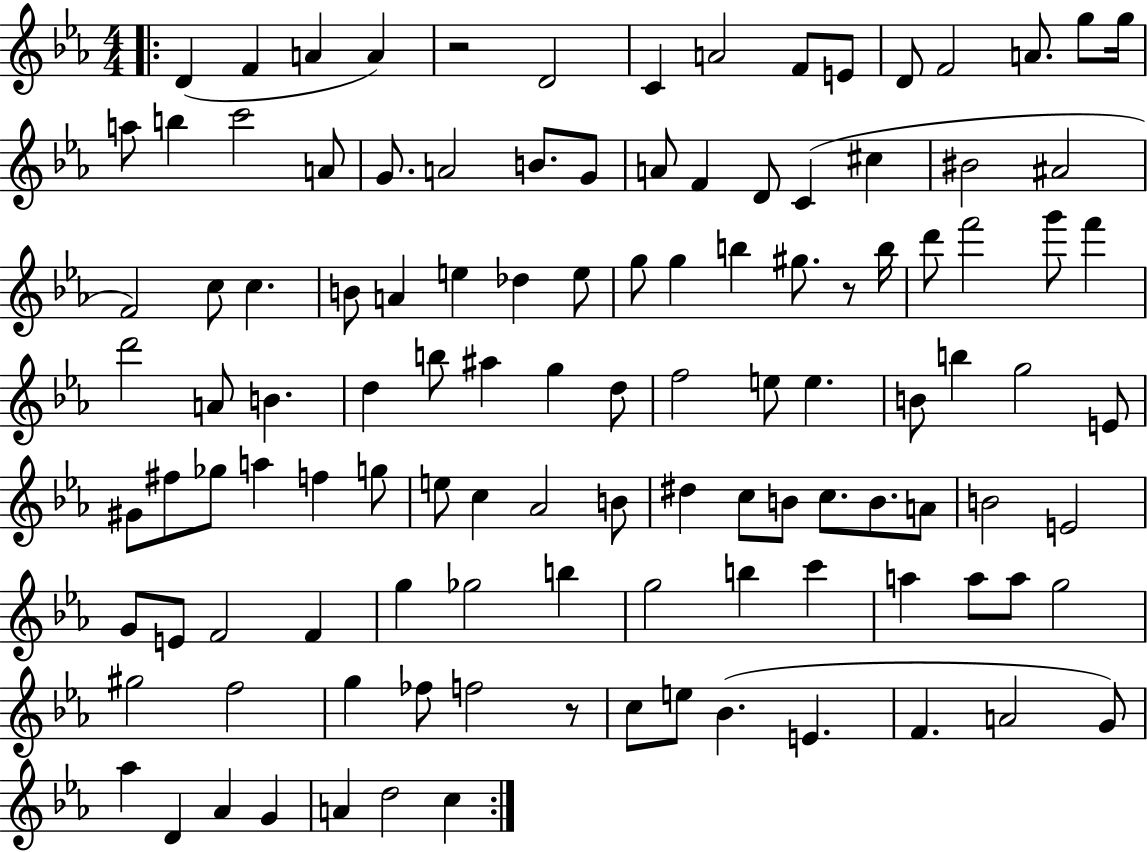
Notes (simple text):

D4/q F4/q A4/q A4/q R/h D4/h C4/q A4/h F4/e E4/e D4/e F4/h A4/e. G5/e G5/s A5/e B5/q C6/h A4/e G4/e. A4/h B4/e. G4/e A4/e F4/q D4/e C4/q C#5/q B#4/h A#4/h F4/h C5/e C5/q. B4/e A4/q E5/q Db5/q E5/e G5/e G5/q B5/q G#5/e. R/e B5/s D6/e F6/h G6/e F6/q D6/h A4/e B4/q. D5/q B5/e A#5/q G5/q D5/e F5/h E5/e E5/q. B4/e B5/q G5/h E4/e G#4/e F#5/e Gb5/e A5/q F5/q G5/e E5/e C5/q Ab4/h B4/e D#5/q C5/e B4/e C5/e. B4/e. A4/e B4/h E4/h G4/e E4/e F4/h F4/q G5/q Gb5/h B5/q G5/h B5/q C6/q A5/q A5/e A5/e G5/h G#5/h F5/h G5/q Fb5/e F5/h R/e C5/e E5/e Bb4/q. E4/q. F4/q. A4/h G4/e Ab5/q D4/q Ab4/q G4/q A4/q D5/h C5/q